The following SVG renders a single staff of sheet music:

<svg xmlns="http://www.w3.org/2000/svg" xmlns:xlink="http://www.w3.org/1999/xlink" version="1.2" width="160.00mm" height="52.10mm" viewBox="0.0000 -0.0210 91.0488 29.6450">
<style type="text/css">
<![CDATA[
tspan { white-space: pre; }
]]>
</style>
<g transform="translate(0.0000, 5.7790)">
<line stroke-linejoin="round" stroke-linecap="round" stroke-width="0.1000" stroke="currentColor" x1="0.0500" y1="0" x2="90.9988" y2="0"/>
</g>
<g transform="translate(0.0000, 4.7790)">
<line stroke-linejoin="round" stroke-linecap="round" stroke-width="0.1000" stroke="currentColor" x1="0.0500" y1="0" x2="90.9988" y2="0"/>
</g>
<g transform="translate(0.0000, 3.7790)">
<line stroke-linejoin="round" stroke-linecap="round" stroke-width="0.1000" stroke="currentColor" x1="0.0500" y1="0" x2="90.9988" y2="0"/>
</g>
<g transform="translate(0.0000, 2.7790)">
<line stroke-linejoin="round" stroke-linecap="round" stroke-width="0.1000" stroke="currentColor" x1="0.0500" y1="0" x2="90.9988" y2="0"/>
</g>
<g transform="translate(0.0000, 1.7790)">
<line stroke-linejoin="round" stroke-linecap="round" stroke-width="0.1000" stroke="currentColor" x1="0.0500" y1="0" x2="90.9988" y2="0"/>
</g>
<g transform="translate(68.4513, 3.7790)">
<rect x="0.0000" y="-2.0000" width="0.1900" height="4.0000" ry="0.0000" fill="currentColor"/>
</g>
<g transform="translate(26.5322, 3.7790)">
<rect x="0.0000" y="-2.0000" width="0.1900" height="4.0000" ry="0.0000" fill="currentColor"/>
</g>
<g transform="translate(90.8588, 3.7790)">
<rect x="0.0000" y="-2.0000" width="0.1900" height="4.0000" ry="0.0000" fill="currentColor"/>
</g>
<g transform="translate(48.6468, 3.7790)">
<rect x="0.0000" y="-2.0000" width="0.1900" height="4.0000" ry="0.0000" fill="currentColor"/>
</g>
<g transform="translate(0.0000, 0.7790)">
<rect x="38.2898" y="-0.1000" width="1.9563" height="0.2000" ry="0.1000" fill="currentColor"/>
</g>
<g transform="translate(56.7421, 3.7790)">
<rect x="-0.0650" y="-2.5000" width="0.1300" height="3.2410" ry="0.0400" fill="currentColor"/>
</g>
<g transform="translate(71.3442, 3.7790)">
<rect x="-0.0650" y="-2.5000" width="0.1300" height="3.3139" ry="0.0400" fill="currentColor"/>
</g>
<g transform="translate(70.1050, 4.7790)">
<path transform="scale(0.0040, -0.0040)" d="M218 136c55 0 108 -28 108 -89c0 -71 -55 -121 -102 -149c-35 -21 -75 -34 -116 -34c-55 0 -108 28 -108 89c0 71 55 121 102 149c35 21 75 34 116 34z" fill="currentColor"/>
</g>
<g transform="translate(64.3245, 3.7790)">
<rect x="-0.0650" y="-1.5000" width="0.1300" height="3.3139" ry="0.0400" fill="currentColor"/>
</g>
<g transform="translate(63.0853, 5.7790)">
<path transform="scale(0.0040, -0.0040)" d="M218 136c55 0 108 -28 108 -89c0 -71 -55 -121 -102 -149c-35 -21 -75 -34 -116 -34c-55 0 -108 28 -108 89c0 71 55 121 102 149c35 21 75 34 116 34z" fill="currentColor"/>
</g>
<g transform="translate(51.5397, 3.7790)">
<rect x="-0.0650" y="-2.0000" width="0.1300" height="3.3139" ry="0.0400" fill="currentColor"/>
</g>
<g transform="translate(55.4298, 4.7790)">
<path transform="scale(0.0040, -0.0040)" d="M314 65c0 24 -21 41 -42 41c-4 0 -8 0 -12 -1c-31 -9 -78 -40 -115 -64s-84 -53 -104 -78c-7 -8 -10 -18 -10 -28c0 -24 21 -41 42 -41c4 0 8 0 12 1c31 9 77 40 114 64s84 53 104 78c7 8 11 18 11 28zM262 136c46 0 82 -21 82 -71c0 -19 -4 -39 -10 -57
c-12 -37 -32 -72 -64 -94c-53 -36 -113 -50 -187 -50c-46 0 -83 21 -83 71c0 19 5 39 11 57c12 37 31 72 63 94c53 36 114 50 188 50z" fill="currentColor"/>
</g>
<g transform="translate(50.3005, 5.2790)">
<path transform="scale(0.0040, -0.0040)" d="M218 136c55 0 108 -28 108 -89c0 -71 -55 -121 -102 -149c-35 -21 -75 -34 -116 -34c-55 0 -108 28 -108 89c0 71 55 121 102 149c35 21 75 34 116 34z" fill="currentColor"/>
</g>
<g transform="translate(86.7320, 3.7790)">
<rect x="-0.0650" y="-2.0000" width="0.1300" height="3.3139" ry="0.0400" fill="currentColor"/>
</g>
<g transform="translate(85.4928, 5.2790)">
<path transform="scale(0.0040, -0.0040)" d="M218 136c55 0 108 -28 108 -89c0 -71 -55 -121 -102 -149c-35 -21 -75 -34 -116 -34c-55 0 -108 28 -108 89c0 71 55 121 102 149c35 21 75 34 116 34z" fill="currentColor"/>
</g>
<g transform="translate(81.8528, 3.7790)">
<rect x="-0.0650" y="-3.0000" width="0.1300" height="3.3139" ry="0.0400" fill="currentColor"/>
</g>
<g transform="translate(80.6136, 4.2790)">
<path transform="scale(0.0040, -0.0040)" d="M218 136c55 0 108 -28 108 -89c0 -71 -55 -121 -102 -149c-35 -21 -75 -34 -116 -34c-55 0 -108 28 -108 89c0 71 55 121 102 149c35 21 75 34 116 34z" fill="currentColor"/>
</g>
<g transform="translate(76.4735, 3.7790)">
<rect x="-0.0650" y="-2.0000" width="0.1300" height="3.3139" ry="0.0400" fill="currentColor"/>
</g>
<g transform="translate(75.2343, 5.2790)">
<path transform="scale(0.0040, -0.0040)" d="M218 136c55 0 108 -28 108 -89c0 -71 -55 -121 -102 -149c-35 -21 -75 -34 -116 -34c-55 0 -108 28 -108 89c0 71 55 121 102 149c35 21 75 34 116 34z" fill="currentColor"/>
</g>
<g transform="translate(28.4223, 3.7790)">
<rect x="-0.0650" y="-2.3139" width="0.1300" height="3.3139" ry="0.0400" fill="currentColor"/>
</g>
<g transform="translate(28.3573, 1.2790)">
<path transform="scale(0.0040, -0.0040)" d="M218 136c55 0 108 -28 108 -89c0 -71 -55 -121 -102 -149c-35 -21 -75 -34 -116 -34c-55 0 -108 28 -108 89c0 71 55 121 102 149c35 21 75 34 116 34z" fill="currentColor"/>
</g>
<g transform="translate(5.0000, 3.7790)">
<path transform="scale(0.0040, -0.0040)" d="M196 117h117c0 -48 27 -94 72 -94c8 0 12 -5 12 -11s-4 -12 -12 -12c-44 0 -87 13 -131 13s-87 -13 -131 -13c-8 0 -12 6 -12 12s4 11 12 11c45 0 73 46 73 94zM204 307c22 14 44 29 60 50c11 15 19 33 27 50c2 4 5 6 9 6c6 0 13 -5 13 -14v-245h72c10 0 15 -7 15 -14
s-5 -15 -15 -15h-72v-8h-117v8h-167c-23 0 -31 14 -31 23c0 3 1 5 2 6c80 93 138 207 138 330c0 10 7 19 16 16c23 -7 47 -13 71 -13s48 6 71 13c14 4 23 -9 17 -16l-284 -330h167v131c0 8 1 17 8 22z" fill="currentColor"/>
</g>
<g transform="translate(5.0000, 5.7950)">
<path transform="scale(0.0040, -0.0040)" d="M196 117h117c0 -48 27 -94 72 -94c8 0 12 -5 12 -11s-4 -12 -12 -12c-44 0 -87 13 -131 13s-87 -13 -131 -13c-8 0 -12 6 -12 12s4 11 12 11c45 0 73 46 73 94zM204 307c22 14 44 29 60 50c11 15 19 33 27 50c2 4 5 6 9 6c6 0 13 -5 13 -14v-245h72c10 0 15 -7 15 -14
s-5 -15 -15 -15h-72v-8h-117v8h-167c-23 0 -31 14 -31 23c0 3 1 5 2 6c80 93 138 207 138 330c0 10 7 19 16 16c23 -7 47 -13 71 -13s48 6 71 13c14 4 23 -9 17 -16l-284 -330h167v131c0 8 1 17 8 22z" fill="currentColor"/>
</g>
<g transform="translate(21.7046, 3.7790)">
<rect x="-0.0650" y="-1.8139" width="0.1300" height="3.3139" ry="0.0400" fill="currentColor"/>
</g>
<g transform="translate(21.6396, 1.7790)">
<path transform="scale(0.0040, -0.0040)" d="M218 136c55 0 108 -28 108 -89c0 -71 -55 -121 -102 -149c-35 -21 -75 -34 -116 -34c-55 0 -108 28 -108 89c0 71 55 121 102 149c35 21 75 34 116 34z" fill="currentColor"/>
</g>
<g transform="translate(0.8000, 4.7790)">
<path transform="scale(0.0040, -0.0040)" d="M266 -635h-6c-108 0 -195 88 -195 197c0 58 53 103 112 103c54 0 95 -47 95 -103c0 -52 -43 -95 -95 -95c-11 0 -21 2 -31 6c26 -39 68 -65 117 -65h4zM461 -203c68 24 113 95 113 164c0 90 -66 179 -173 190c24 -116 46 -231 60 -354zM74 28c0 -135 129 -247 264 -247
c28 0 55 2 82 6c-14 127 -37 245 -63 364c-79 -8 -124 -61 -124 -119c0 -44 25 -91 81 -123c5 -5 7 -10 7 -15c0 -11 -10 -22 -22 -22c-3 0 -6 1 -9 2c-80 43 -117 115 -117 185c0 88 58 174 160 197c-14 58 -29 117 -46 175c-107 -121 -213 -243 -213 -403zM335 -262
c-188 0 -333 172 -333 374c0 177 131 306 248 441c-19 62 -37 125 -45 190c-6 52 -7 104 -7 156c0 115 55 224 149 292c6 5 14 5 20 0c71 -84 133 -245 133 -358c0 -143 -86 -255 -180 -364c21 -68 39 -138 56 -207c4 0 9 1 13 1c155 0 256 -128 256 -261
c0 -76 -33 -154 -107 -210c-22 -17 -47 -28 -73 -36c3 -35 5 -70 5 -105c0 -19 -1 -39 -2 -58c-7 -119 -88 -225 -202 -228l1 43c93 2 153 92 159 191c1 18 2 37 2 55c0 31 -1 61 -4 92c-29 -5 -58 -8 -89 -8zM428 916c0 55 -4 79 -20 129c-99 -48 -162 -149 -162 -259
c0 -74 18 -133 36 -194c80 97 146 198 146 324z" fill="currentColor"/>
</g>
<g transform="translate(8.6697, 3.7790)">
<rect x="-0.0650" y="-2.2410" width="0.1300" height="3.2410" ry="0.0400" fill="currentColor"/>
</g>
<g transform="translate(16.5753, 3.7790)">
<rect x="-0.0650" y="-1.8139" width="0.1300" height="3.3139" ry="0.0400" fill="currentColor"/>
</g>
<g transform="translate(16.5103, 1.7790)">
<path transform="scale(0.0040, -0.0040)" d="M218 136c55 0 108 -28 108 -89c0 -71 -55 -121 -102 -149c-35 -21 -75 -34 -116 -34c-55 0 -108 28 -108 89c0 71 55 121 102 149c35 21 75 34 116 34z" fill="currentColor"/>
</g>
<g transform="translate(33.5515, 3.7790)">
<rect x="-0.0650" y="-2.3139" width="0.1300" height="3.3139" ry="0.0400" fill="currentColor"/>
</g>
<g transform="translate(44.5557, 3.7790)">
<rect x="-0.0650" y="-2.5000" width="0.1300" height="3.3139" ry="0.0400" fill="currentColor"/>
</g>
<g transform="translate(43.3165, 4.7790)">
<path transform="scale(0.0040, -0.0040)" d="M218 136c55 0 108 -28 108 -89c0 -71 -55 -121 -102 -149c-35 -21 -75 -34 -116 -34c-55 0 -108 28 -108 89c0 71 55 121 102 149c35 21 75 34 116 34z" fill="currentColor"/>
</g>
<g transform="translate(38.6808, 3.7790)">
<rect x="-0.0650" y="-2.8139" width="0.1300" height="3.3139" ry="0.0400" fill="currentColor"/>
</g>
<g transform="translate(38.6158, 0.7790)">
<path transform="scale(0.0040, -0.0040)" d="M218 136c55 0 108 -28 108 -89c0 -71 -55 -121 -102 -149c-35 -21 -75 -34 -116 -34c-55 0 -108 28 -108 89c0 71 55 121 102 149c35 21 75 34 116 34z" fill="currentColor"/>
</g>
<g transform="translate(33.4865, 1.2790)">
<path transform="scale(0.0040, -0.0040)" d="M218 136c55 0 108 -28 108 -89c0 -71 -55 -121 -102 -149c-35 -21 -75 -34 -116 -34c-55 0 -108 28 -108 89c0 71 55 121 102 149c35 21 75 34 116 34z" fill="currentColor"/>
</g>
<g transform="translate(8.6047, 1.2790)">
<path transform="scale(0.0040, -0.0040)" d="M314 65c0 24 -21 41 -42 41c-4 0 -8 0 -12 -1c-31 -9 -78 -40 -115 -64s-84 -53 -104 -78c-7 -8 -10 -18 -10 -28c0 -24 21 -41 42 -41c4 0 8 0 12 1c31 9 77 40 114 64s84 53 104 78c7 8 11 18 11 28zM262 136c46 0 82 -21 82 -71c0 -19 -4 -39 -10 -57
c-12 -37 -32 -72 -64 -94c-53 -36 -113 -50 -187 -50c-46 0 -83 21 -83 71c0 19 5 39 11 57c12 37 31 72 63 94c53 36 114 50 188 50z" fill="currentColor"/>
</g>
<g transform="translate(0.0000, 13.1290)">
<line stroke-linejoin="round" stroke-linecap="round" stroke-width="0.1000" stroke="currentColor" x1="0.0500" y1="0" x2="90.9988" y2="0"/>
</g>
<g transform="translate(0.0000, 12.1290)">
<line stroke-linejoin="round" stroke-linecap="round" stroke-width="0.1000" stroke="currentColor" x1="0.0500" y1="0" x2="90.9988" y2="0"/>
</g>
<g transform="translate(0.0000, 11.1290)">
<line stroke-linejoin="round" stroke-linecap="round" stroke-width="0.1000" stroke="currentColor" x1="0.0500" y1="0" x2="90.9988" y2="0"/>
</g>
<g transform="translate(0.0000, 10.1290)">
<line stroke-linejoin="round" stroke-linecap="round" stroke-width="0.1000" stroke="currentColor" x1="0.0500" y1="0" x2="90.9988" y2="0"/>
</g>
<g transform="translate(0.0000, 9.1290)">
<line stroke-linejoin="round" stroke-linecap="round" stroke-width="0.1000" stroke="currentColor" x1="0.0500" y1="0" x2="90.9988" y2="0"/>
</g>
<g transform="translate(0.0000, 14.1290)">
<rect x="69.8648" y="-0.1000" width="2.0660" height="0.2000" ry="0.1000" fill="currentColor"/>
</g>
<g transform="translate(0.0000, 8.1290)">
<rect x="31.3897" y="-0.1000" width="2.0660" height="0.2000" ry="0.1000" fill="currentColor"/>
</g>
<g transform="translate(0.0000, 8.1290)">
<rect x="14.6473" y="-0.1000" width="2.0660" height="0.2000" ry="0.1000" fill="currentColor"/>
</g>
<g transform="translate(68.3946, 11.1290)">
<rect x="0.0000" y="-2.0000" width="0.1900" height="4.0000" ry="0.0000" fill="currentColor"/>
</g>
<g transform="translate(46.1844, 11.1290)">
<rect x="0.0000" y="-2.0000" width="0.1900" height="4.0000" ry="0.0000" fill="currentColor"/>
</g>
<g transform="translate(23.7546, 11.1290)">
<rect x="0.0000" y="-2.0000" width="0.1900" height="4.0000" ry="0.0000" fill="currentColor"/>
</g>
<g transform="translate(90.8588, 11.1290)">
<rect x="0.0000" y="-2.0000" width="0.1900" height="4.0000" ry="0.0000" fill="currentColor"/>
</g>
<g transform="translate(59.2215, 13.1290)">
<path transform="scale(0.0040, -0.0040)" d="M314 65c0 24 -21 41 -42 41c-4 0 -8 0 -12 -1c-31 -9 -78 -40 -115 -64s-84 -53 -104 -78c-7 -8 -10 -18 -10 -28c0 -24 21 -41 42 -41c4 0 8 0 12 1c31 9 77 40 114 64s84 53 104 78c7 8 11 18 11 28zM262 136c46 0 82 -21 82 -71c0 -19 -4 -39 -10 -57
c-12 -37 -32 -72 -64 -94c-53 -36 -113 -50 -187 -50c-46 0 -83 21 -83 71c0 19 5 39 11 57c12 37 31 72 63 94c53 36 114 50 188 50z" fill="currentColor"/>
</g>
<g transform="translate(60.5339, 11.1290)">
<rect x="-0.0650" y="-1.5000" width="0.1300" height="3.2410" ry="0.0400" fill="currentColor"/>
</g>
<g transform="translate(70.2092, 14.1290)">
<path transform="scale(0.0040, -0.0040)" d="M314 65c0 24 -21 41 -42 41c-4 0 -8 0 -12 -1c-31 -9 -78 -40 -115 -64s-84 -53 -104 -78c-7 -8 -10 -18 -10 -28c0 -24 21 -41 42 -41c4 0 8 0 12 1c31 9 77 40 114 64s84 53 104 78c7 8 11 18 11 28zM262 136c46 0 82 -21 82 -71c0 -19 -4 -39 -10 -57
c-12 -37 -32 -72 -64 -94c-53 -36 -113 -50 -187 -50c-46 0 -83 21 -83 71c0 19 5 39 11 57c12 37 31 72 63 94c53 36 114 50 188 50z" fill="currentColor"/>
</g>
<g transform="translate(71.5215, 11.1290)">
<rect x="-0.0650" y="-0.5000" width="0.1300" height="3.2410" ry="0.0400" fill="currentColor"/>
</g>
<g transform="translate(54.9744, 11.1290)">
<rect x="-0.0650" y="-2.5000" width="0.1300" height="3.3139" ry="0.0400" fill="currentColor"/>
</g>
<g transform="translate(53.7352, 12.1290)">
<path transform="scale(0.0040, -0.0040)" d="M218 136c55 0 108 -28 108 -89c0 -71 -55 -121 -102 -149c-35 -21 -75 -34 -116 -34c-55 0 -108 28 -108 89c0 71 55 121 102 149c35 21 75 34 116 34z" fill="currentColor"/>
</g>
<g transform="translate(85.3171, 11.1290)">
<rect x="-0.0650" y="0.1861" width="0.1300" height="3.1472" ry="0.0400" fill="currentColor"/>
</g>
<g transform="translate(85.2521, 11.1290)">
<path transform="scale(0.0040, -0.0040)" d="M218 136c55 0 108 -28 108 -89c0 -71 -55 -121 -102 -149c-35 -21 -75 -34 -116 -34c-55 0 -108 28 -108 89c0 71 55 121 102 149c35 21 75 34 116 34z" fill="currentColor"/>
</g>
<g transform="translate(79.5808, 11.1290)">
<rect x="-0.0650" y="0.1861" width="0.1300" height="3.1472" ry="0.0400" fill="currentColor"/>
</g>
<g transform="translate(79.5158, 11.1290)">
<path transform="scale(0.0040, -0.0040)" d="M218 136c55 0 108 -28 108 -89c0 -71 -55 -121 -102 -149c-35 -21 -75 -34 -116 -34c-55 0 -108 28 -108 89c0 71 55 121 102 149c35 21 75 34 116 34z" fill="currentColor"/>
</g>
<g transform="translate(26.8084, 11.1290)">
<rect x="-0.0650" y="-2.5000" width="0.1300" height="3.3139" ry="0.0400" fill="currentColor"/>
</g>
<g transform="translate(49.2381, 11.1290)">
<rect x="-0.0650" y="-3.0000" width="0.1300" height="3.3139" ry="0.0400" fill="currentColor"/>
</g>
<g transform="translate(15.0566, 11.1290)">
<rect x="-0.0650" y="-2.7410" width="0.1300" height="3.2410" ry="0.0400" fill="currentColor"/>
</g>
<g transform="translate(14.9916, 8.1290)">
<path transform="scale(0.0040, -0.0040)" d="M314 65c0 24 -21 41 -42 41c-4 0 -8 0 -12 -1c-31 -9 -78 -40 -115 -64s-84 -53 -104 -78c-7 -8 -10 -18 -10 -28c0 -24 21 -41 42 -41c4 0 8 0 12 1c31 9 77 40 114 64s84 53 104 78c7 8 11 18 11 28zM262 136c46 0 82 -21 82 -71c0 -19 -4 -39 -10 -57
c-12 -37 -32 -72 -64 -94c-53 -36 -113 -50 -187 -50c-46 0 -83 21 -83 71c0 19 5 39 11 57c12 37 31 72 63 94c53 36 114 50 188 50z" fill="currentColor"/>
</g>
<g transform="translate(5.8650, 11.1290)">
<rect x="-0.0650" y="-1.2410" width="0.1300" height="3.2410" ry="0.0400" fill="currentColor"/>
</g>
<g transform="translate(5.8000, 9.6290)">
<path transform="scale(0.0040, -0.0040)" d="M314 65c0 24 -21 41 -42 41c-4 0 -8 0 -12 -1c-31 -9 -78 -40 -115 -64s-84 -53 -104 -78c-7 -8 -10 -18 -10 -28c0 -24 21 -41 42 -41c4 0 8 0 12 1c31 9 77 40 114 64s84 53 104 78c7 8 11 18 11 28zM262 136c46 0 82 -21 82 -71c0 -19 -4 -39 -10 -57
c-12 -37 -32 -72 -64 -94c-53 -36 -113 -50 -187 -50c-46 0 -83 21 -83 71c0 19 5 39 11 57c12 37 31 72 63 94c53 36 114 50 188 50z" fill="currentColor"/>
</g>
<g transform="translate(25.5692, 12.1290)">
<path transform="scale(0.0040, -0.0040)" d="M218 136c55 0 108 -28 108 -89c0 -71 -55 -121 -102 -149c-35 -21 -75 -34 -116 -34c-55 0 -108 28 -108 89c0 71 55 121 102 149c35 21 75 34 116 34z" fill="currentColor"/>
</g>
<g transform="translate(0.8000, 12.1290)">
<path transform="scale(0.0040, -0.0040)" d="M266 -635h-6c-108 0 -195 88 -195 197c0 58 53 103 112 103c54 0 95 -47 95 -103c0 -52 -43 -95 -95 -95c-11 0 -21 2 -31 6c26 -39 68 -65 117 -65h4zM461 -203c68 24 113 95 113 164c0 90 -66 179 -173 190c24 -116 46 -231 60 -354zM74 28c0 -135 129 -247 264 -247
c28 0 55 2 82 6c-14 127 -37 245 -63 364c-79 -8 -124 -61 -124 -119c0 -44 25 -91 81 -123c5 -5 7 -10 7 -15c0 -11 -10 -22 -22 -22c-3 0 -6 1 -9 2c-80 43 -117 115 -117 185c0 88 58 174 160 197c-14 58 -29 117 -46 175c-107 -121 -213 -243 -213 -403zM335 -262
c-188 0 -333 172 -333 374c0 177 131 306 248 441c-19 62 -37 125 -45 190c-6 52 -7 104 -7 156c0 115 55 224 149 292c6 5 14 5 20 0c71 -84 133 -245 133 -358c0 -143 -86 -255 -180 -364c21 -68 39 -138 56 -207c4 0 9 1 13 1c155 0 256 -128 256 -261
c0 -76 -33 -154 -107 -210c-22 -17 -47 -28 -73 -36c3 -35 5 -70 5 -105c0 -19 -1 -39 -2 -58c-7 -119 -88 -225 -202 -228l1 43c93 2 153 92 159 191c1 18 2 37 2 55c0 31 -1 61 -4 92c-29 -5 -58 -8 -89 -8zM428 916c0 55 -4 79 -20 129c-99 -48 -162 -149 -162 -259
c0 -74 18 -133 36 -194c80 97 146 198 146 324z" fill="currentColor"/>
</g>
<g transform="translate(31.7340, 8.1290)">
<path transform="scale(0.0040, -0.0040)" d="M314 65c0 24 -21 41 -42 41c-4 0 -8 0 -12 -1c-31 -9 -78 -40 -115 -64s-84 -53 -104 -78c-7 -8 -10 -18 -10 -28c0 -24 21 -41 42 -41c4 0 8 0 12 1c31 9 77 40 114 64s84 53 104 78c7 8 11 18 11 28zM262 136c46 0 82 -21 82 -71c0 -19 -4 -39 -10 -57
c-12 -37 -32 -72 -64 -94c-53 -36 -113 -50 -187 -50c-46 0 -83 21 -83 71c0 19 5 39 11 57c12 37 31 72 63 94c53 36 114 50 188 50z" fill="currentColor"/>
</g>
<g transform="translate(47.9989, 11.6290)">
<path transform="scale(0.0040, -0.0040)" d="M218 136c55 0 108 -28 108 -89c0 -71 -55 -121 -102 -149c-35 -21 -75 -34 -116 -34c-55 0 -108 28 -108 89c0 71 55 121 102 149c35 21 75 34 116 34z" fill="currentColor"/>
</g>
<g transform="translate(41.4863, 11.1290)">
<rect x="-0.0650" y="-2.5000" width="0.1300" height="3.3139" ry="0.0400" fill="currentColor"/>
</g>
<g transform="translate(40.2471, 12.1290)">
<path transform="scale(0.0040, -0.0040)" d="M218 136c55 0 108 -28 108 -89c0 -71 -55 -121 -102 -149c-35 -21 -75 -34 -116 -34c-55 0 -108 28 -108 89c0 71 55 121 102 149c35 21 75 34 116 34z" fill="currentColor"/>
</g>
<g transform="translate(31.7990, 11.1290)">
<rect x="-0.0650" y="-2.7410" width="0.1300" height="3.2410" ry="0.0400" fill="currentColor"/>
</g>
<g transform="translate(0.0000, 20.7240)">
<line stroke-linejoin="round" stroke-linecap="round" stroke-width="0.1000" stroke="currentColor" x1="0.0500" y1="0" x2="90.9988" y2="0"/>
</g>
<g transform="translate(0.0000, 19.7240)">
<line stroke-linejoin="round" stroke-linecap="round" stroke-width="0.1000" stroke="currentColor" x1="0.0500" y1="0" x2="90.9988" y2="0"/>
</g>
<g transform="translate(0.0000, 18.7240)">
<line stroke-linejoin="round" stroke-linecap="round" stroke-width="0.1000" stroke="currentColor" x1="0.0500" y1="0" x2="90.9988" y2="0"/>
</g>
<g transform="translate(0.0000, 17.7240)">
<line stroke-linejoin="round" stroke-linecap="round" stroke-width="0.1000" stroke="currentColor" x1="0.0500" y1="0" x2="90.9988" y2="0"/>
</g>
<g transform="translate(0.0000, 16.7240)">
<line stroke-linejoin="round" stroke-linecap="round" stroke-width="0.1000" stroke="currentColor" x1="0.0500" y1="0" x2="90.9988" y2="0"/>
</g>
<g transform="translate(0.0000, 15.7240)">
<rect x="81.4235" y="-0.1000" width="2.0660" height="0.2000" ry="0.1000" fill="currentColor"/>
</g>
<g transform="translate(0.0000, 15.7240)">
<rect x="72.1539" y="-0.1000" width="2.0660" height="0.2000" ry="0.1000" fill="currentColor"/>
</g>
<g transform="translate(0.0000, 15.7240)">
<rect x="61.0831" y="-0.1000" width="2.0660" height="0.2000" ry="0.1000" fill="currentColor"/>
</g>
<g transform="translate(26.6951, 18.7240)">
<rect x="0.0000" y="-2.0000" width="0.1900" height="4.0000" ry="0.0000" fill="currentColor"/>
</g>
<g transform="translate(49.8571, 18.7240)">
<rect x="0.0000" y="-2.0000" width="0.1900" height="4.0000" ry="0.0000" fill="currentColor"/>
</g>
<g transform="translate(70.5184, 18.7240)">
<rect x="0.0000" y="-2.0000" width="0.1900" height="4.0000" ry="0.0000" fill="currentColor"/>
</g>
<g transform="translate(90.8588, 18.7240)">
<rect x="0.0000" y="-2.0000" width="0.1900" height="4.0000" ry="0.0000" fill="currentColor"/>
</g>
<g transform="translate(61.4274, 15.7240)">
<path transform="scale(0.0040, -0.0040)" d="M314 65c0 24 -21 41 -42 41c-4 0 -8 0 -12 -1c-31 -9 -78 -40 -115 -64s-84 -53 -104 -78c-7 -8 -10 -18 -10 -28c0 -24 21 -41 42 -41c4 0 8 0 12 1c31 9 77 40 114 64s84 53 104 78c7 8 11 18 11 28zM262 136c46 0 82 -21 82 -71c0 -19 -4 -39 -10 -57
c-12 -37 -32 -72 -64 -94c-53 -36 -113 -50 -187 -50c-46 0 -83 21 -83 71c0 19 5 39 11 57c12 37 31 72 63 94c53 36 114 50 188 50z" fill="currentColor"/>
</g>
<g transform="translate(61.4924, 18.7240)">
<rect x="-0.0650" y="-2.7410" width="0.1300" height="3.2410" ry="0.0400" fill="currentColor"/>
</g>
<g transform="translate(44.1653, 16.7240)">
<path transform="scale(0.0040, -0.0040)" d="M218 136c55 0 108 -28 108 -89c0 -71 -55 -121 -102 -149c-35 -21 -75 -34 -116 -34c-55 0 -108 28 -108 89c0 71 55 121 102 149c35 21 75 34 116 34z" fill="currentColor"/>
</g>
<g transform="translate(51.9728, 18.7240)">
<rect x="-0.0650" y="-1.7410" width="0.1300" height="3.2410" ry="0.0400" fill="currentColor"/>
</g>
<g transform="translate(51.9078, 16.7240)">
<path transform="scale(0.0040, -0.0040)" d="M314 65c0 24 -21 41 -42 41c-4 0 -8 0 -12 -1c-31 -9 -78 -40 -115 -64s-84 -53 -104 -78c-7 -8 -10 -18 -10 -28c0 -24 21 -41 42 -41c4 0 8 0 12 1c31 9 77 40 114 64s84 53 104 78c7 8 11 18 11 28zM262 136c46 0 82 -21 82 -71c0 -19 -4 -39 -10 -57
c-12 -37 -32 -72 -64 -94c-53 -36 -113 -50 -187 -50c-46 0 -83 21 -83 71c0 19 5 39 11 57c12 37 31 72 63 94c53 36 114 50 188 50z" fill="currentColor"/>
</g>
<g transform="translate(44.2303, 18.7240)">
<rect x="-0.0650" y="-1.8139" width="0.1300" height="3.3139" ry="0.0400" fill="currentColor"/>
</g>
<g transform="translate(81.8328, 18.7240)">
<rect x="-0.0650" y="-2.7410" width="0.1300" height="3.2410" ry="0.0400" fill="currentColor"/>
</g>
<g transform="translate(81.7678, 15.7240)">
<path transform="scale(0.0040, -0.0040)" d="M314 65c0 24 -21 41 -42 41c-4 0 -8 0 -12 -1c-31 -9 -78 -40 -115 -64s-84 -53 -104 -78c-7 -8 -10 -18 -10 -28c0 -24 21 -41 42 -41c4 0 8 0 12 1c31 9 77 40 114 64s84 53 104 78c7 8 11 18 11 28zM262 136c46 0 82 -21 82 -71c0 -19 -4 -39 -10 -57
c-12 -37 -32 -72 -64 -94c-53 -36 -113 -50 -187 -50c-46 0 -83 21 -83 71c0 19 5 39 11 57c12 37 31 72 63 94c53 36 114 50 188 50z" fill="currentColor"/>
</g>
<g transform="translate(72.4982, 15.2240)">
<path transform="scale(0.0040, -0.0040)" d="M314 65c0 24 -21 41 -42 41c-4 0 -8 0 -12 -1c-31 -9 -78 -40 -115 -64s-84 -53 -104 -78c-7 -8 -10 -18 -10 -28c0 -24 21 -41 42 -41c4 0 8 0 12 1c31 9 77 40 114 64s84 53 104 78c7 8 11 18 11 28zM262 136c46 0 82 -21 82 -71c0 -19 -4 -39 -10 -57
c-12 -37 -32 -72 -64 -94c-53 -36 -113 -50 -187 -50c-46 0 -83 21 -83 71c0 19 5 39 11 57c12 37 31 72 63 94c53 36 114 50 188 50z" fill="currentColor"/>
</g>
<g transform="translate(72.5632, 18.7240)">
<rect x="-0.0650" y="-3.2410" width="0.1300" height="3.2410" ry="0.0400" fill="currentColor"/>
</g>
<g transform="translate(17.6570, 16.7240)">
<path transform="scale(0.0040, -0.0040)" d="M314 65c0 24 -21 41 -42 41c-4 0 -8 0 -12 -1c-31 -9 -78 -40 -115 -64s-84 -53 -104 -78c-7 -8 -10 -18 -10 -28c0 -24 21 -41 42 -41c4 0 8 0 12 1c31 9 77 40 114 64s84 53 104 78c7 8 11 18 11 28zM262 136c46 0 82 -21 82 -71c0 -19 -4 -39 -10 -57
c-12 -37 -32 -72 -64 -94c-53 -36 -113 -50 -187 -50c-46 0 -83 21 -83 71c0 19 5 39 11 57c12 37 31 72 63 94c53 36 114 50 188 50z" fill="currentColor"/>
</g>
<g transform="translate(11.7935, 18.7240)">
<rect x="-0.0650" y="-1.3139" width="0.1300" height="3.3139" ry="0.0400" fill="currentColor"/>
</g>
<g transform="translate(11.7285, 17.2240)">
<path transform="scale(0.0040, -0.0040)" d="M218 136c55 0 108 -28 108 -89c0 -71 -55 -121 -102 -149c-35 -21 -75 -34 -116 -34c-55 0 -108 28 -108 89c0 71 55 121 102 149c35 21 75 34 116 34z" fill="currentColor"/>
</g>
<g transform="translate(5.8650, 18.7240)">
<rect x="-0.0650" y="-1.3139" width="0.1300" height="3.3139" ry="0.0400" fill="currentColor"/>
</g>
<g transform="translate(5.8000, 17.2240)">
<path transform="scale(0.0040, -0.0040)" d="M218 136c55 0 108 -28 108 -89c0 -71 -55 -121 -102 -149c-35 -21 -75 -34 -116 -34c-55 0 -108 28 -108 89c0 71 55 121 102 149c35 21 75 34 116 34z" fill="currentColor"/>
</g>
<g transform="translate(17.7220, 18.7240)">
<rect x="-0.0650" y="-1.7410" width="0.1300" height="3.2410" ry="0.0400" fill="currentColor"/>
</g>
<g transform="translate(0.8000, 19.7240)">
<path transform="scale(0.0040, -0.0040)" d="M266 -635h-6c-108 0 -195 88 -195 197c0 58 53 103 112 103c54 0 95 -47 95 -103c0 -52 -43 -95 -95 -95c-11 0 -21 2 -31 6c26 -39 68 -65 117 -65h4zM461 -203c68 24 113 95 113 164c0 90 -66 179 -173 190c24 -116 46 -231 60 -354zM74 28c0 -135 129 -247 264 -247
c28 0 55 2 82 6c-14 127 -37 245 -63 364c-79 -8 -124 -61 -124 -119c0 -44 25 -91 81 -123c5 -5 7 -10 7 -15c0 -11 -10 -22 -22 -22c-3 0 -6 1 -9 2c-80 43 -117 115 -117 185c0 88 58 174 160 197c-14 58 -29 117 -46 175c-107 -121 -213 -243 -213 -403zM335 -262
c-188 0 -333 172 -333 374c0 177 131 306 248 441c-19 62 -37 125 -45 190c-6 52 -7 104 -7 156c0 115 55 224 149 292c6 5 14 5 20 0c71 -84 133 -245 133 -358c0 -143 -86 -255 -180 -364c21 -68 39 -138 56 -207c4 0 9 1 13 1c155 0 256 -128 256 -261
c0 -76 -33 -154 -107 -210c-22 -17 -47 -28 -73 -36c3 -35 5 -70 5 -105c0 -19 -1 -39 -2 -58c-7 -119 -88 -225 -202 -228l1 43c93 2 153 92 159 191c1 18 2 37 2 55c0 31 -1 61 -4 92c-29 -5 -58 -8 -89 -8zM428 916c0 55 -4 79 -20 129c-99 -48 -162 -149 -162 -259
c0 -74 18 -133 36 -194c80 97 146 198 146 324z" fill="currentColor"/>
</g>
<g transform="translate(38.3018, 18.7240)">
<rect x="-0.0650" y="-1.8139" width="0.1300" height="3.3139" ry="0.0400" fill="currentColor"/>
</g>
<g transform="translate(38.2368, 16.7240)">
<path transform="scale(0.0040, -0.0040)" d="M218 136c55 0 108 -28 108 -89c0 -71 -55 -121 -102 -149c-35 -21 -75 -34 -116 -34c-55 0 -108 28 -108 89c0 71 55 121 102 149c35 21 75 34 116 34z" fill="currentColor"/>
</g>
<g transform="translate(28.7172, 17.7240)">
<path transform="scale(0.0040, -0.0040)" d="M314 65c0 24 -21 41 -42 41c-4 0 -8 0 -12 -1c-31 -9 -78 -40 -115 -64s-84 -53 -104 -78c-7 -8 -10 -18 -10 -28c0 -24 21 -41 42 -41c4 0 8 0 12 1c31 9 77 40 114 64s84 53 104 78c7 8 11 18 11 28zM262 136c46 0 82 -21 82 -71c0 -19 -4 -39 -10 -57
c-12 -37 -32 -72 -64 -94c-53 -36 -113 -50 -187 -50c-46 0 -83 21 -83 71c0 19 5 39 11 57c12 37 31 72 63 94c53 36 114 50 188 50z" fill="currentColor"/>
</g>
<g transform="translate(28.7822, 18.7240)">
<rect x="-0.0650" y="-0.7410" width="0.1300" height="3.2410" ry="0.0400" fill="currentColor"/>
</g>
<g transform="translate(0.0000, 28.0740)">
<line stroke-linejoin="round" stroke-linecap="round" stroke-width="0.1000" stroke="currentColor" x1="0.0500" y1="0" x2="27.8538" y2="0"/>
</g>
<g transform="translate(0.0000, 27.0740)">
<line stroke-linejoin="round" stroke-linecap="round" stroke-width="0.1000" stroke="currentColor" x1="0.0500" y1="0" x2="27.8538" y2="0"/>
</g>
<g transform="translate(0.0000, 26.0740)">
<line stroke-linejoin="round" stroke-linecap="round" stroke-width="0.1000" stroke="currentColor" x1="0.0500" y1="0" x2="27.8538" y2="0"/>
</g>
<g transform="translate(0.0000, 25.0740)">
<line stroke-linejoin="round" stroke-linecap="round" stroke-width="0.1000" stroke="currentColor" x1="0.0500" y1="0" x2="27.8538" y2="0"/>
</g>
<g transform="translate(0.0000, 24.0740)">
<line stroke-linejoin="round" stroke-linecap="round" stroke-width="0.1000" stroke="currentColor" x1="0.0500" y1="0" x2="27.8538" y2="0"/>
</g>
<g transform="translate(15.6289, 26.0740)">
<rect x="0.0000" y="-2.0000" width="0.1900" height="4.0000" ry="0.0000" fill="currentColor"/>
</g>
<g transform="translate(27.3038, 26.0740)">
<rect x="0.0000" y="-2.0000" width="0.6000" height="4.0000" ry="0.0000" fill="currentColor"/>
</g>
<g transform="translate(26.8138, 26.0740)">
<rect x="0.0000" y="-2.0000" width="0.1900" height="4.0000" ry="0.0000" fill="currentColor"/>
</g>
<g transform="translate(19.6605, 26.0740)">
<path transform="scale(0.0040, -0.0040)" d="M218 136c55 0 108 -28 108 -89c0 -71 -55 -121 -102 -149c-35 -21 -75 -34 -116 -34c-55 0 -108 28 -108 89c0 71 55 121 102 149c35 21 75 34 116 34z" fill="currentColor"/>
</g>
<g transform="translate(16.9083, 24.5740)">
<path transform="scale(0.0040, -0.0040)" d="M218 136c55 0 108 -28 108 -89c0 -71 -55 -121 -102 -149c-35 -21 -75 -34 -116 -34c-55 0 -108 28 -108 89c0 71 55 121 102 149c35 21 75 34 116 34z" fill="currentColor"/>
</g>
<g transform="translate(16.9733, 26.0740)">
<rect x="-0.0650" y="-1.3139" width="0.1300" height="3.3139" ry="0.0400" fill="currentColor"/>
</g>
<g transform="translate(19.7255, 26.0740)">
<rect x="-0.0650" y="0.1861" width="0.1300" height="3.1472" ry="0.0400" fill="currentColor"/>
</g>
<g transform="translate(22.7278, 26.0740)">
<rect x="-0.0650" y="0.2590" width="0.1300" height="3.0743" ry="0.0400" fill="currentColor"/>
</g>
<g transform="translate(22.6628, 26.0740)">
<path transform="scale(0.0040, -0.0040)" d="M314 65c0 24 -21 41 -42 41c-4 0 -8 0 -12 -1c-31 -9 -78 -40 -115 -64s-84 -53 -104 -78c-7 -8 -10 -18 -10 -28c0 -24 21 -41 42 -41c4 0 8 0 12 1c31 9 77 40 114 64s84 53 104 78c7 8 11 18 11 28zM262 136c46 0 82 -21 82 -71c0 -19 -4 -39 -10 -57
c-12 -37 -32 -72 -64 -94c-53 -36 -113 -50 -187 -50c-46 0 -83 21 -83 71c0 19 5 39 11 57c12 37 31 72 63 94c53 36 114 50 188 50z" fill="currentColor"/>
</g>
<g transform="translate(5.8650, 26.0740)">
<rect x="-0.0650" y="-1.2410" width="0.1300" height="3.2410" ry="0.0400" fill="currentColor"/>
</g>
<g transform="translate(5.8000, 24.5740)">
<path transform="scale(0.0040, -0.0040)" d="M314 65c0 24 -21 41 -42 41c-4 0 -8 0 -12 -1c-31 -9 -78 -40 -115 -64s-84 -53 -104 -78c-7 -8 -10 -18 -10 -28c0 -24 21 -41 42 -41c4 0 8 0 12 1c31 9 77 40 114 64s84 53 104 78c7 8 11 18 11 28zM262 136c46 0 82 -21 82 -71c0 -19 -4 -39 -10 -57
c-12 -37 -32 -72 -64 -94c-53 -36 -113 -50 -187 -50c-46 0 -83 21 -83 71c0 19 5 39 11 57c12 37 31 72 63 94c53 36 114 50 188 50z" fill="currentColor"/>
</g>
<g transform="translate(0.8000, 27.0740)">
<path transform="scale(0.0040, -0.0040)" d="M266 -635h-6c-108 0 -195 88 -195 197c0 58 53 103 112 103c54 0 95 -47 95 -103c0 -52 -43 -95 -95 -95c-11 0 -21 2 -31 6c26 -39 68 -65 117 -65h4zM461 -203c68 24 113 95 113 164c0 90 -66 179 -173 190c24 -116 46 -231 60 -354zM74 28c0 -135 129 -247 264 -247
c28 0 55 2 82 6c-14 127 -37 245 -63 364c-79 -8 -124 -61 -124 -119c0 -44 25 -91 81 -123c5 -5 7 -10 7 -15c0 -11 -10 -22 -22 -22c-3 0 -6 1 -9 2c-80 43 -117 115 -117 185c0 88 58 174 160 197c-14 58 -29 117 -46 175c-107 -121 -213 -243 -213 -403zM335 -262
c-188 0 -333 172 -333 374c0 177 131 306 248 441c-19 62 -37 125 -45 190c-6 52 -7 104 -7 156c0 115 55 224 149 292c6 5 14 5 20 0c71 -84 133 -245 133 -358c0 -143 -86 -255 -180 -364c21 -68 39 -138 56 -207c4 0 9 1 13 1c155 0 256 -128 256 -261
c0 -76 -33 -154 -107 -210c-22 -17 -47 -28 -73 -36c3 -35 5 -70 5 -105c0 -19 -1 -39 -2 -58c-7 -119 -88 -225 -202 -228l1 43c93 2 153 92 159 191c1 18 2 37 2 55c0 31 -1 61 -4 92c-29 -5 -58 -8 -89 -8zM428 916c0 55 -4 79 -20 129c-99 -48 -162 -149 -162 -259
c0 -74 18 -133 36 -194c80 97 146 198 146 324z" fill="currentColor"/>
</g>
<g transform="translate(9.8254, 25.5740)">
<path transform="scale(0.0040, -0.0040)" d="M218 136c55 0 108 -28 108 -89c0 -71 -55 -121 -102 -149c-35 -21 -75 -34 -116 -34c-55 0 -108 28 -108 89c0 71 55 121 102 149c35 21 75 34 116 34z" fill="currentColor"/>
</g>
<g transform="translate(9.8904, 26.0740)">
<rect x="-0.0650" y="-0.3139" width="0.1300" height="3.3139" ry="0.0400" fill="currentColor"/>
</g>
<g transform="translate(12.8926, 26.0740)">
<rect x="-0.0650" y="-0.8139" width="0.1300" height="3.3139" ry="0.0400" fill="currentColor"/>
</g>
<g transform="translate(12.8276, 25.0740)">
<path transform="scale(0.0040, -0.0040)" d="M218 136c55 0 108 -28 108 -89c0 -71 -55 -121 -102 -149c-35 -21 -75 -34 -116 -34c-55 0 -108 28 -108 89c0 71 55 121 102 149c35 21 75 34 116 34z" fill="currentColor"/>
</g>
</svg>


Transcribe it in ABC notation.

X:1
T:
M:4/4
L:1/8
K:C
g4 f2 f2 | g2 g2 a2 G2 | F2 G4 E2 | G2 F2 A2 F2 |
e4 a4 | G2 a4 G2 | A2 G2 E4 | C4 B2 B2 |
e2 e2 f4 | d4 f2 f2 | f4 a4 | b4 a4 |
e4 c2 d2 | e2 B2 B4 |]